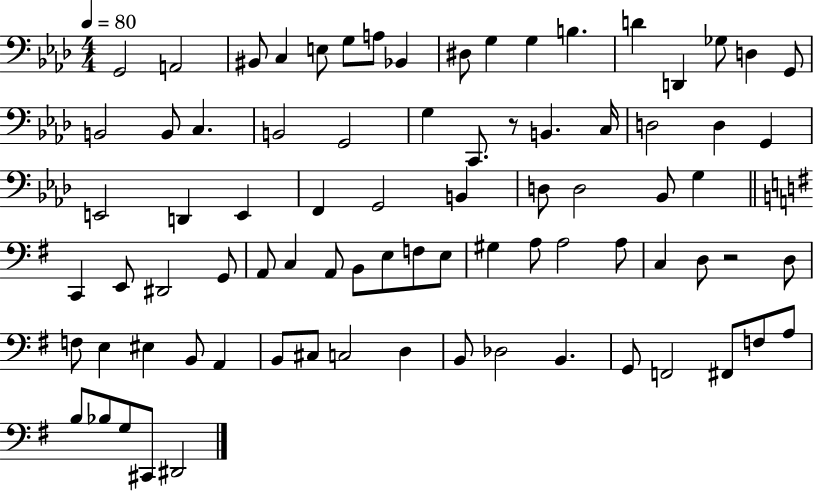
G2/h A2/h B#2/e C3/q E3/e G3/e A3/e Bb2/q D#3/e G3/q G3/q B3/q. D4/q D2/q Gb3/e D3/q G2/e B2/h B2/e C3/q. B2/h G2/h G3/q C2/e. R/e B2/q. C3/s D3/h D3/q G2/q E2/h D2/q E2/q F2/q G2/h B2/q D3/e D3/h Bb2/e G3/q C2/q E2/e D#2/h G2/e A2/e C3/q A2/e B2/e E3/e F3/e E3/e G#3/q A3/e A3/h A3/e C3/q D3/e R/h D3/e F3/e E3/q E#3/q B2/e A2/q B2/e C#3/e C3/h D3/q B2/e Db3/h B2/q. G2/e F2/h F#2/e F3/e A3/e B3/e Bb3/e G3/e C#2/e D#2/h